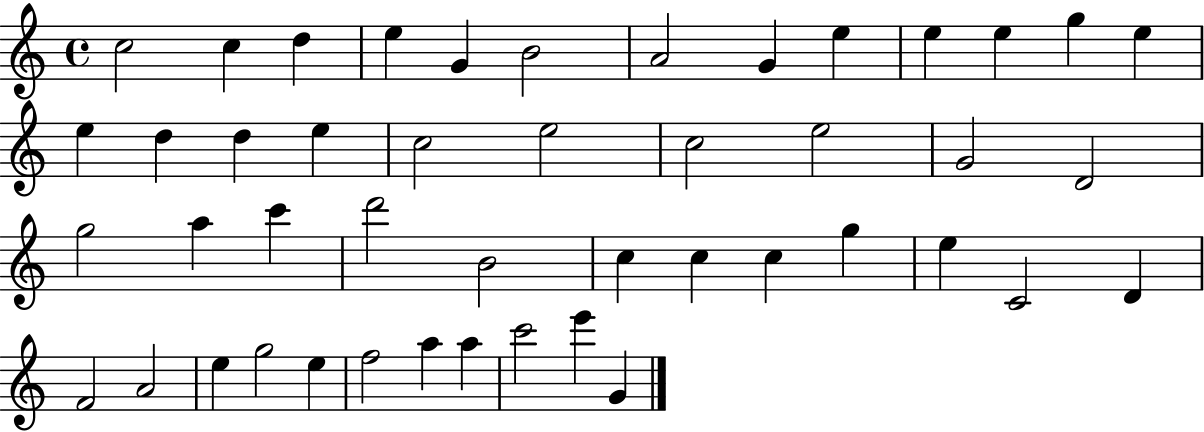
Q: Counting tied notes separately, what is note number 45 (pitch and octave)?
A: E6